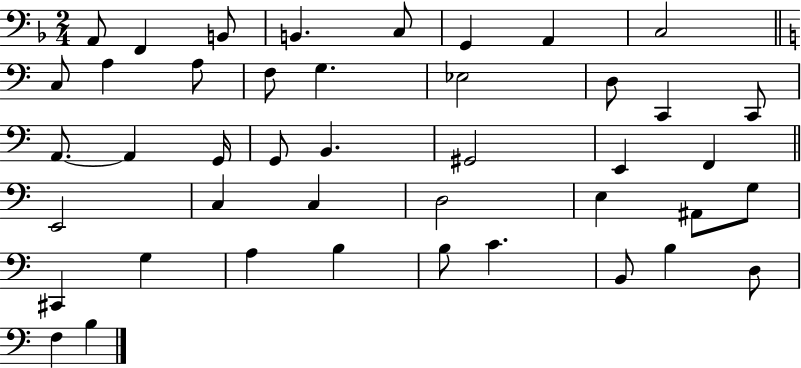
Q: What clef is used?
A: bass